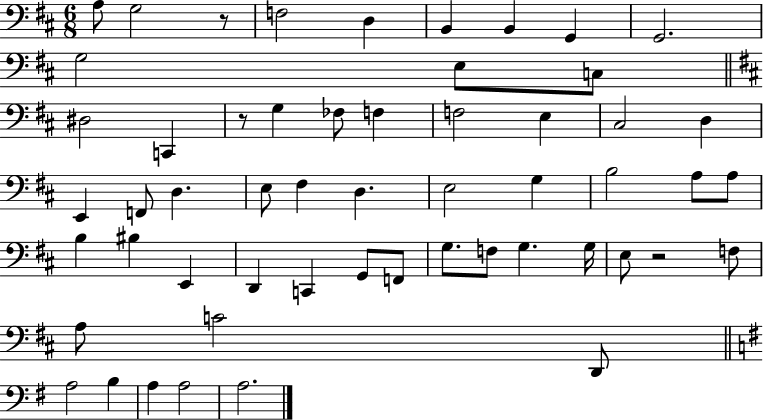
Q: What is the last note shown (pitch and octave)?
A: A3